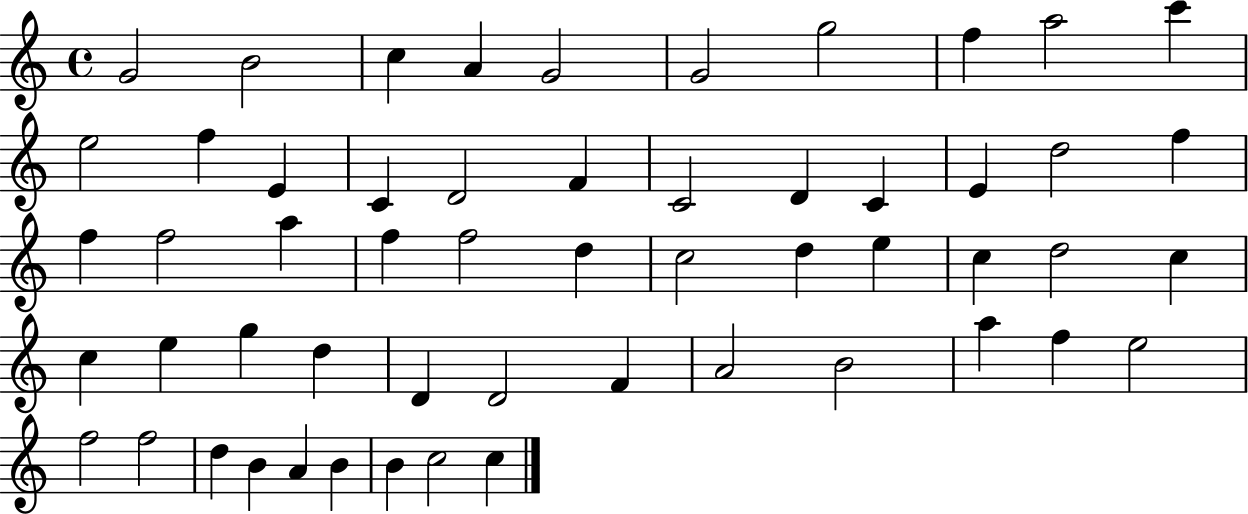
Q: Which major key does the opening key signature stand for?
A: C major